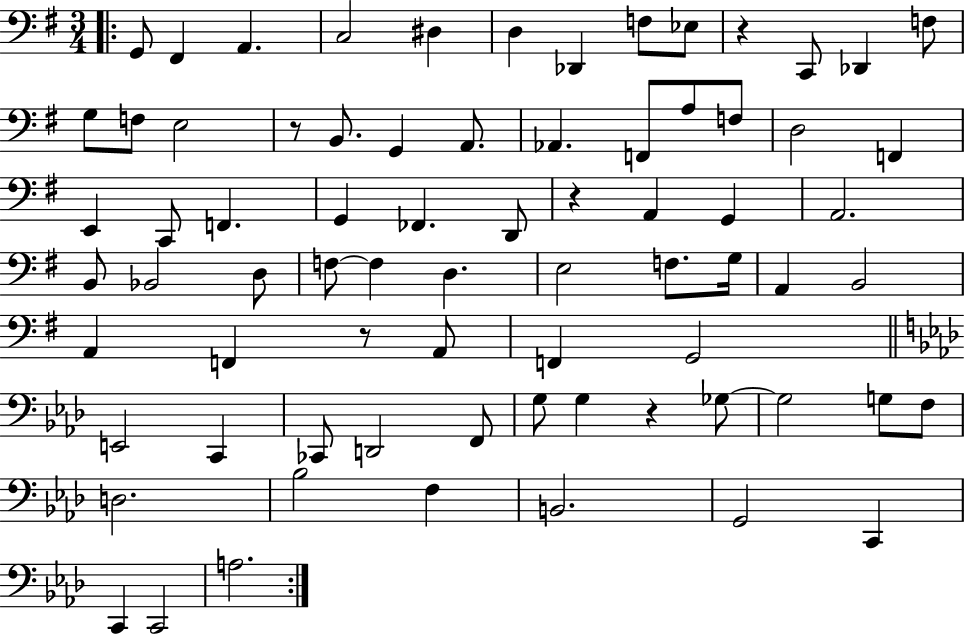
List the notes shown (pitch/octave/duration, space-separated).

G2/e F#2/q A2/q. C3/h D#3/q D3/q Db2/q F3/e Eb3/e R/q C2/e Db2/q F3/e G3/e F3/e E3/h R/e B2/e. G2/q A2/e. Ab2/q. F2/e A3/e F3/e D3/h F2/q E2/q C2/e F2/q. G2/q Fb2/q. D2/e R/q A2/q G2/q A2/h. B2/e Bb2/h D3/e F3/e F3/q D3/q. E3/h F3/e. G3/s A2/q B2/h A2/q F2/q R/e A2/e F2/q G2/h E2/h C2/q Cb2/e D2/h F2/e G3/e G3/q R/q Gb3/e Gb3/h G3/e F3/e D3/h. Bb3/h F3/q B2/h. G2/h C2/q C2/q C2/h A3/h.